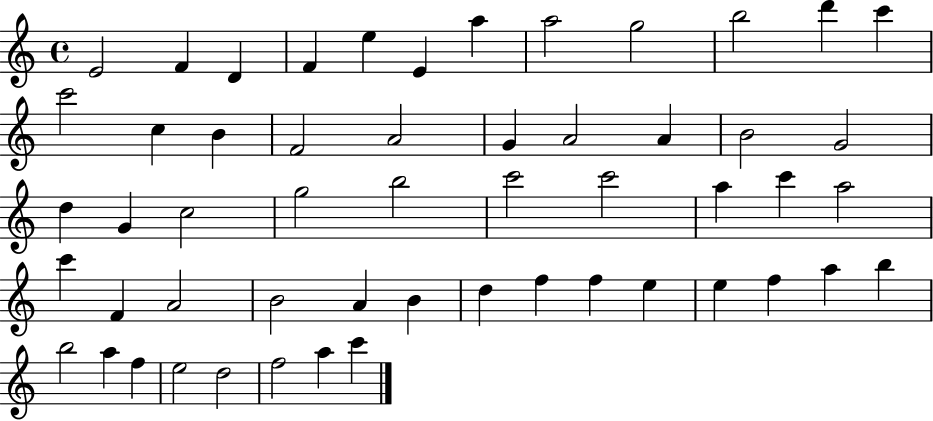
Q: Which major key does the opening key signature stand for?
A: C major